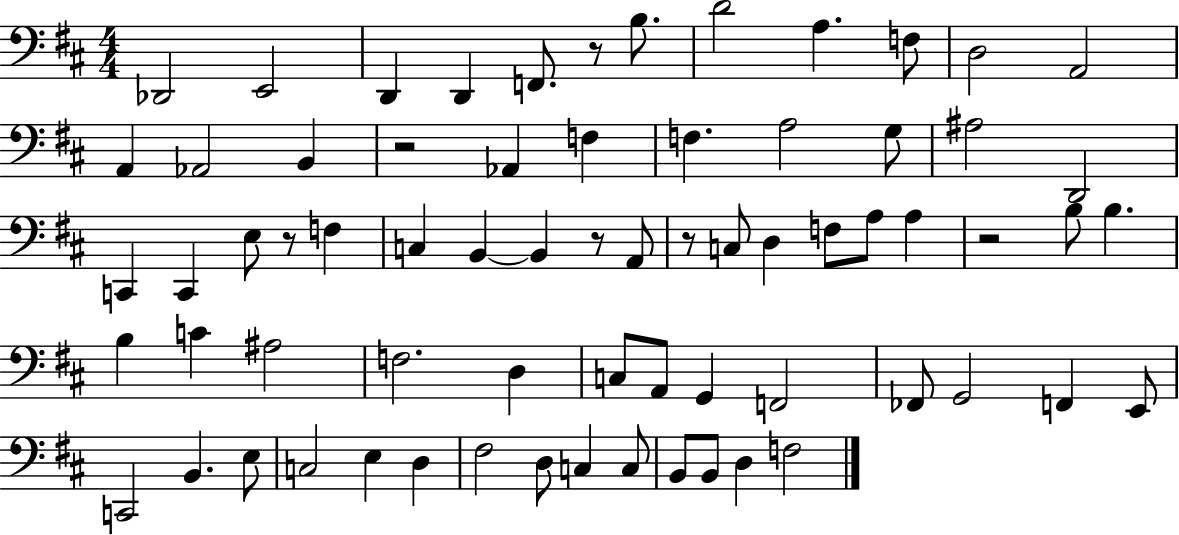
X:1
T:
M:4/4
L:1/8
K:D clef=bass
_D,,4 E,,4 | D,,2 D,,2 =F,,3/2 z B,3/2 | D4 A,3 =F, | D,4 A,,4 |
A,,2 _A,,4 B,,2 | z4 _A,,2 =F,2 | =F,3 A,4 G, | ^A,4 D,,4 |
=C,,2 =C,,2 E, z =F,2 | =C,2 B,,2- B,,2 z A,, | z =C, D,2 =F, A, A,2 | z4 B, B,3 |
B,2 =C2 ^A,4 | =F,6 D,2 | =C, A,, G,,2 =F,,4 | _F,, G,,4 =F,,2 E,, |
=C,,4 B,,3 E, | =C,4 E,2 D,2 | F,4 D, =C,2 =C, | B,, B,, D,2 =F,4 |]